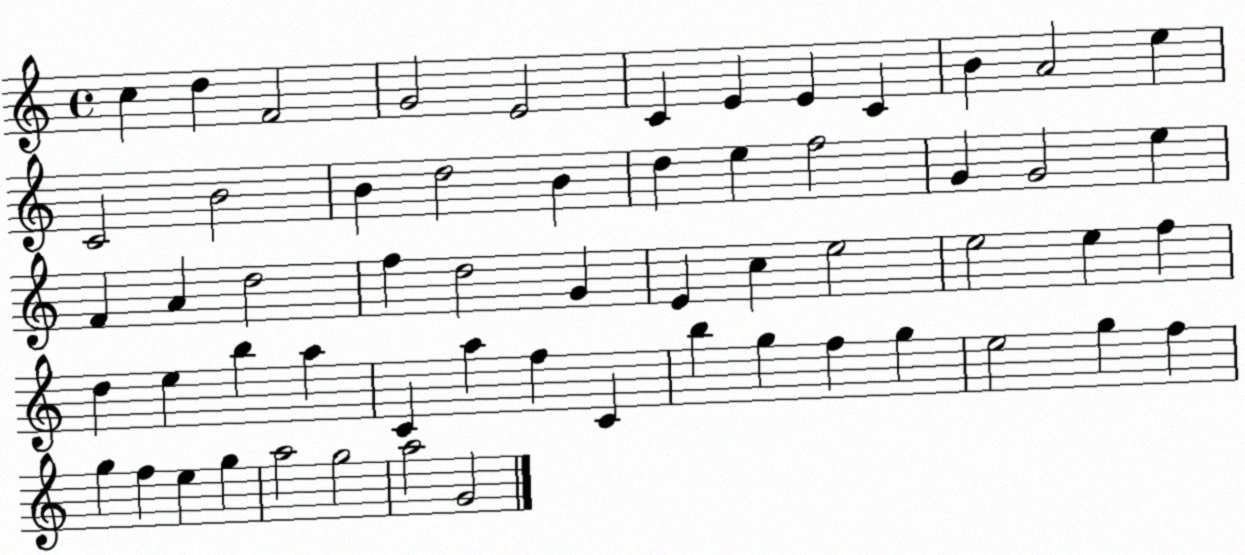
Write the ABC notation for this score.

X:1
T:
M:C
L:1/8
K:C
c2 d2 F4 | G4 E4 | C2 E2 E2 C2 | B2 A4 e2 |
C4 B4 | B2 d4 B2 | d2 e2 f4 | G2 G4 e2 |
F2 A2 d4 | f2 d4 G2 | E2 c2 e4 | e4 e2 f2 |
d2 e2 b2 a2 | C2 a2 f2 C2 | b2 g2 f2 g2 | e4 g2 f2 |
g2 f2 e2 g2 | a4 g4 | a4 G4 |]